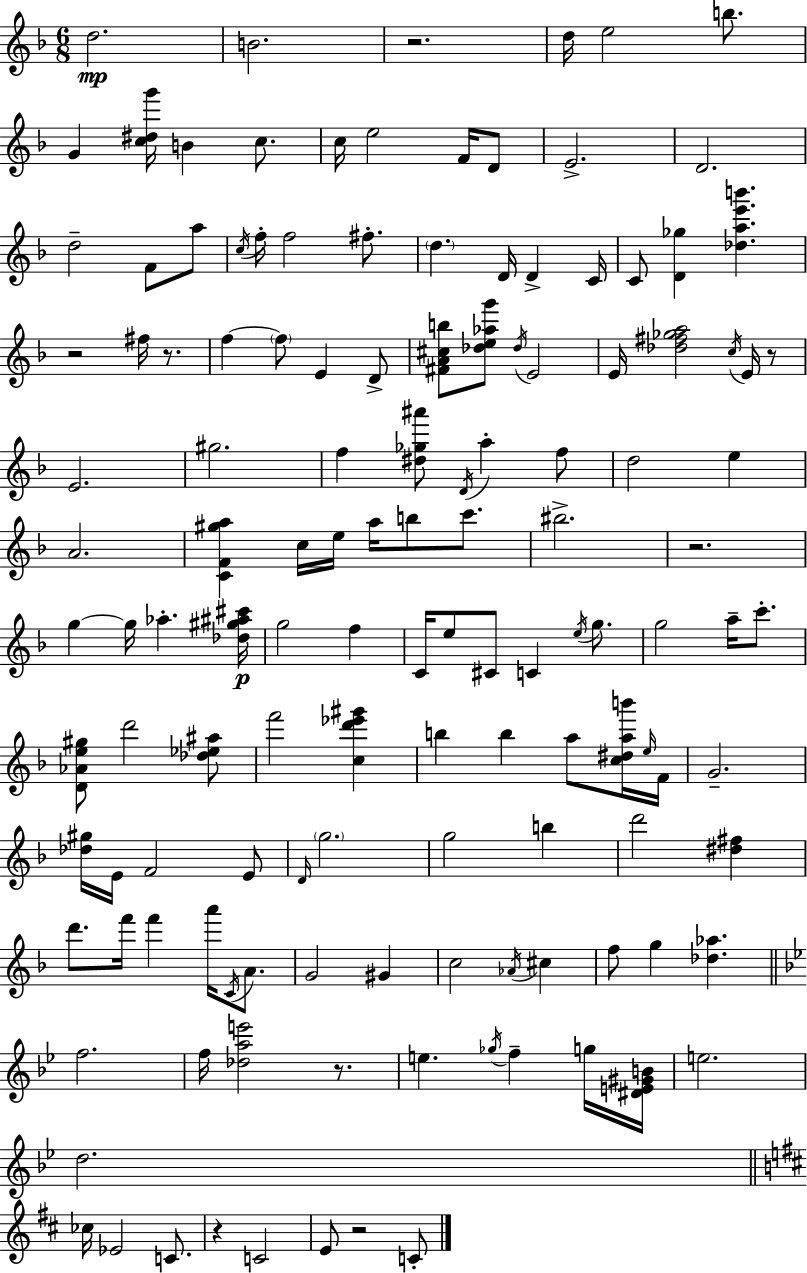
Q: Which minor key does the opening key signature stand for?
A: D minor